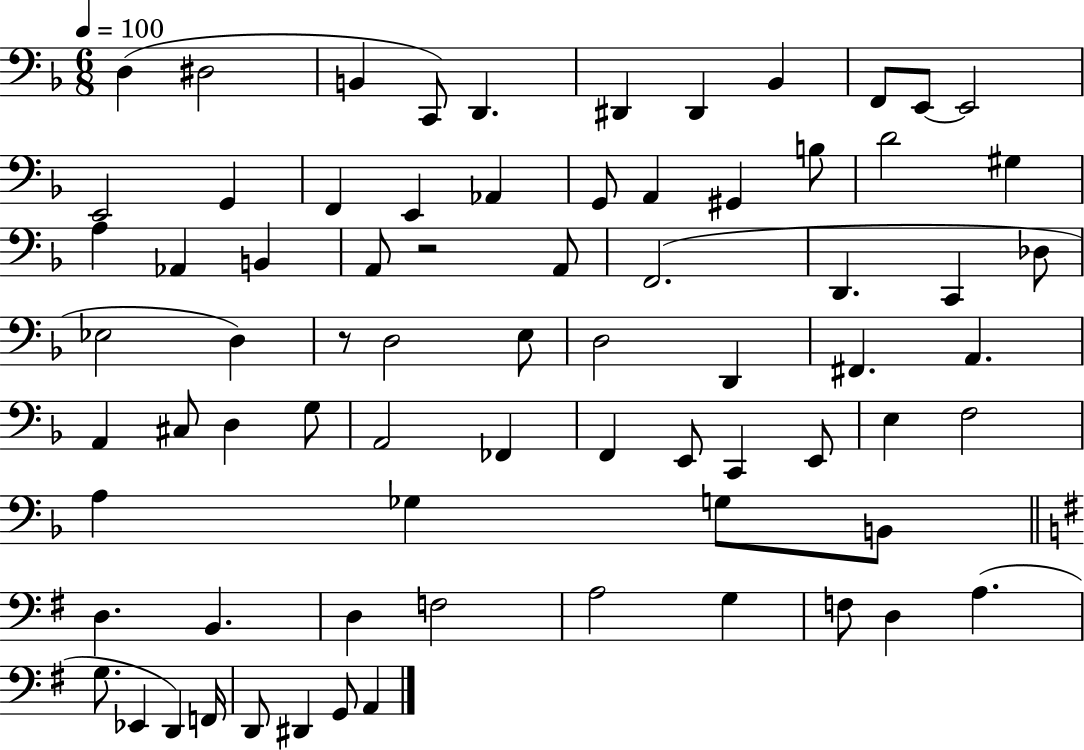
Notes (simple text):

D3/q D#3/h B2/q C2/e D2/q. D#2/q D#2/q Bb2/q F2/e E2/e E2/h E2/h G2/q F2/q E2/q Ab2/q G2/e A2/q G#2/q B3/e D4/h G#3/q A3/q Ab2/q B2/q A2/e R/h A2/e F2/h. D2/q. C2/q Db3/e Eb3/h D3/q R/e D3/h E3/e D3/h D2/q F#2/q. A2/q. A2/q C#3/e D3/q G3/e A2/h Fb2/q F2/q E2/e C2/q E2/e E3/q F3/h A3/q Gb3/q G3/e B2/e D3/q. B2/q. D3/q F3/h A3/h G3/q F3/e D3/q A3/q. G3/e. Eb2/q D2/q F2/s D2/e D#2/q G2/e A2/q